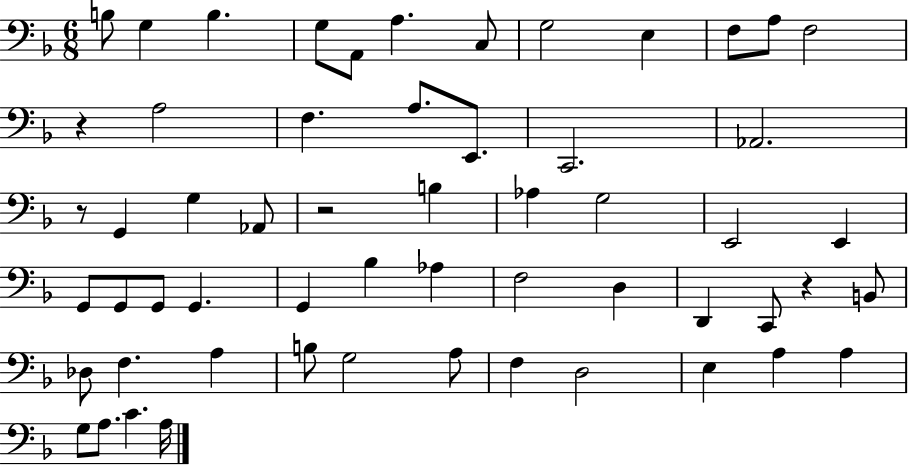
X:1
T:
M:6/8
L:1/8
K:F clef=bass
=B, G,2 =B,3 | G, A,, A,3 C, | G,4 E,2 | F, A, F,4 |
z2 A,4 | F,3 A,3/2 E,,3/2 | C,,6 | _A,,6 |
z G,,2 G,2 _A,, | z4 =B,2 | _A,2 G,4 | E,,4 E,,2 |
G,, G,, G,, G,,3 | G,,2 B,2 _A,2 | F,4 D,2 | D,,2 C,, z2 =B,, |
_D, F,3 A,2 | =B, G,4 A, | F,2 D,4 | E,2 A,2 A,2 |
G, A,3/2 C3 A,/2 |]